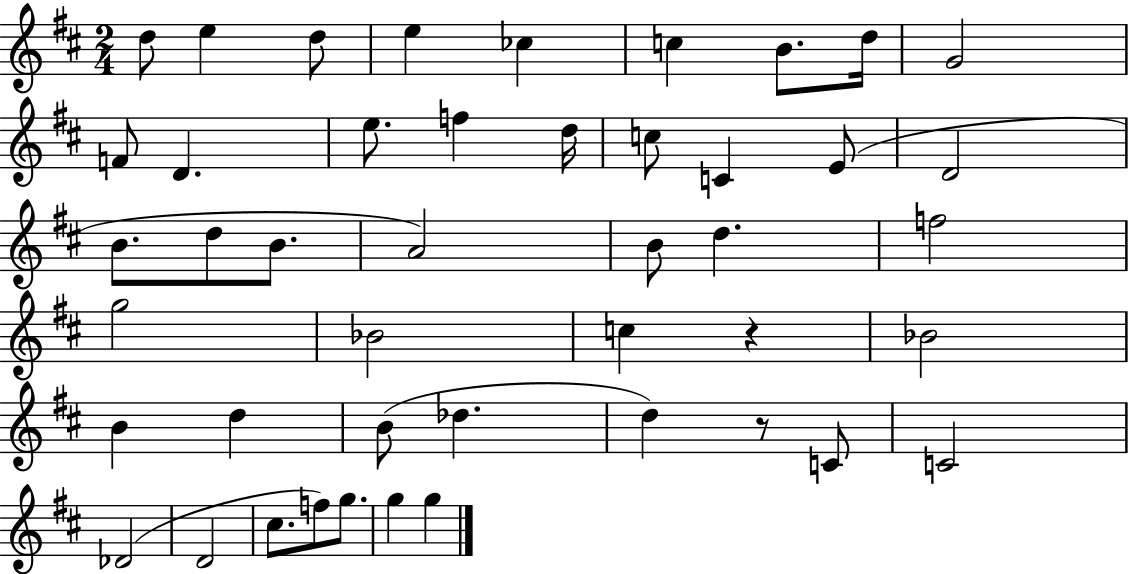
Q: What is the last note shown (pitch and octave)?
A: G5